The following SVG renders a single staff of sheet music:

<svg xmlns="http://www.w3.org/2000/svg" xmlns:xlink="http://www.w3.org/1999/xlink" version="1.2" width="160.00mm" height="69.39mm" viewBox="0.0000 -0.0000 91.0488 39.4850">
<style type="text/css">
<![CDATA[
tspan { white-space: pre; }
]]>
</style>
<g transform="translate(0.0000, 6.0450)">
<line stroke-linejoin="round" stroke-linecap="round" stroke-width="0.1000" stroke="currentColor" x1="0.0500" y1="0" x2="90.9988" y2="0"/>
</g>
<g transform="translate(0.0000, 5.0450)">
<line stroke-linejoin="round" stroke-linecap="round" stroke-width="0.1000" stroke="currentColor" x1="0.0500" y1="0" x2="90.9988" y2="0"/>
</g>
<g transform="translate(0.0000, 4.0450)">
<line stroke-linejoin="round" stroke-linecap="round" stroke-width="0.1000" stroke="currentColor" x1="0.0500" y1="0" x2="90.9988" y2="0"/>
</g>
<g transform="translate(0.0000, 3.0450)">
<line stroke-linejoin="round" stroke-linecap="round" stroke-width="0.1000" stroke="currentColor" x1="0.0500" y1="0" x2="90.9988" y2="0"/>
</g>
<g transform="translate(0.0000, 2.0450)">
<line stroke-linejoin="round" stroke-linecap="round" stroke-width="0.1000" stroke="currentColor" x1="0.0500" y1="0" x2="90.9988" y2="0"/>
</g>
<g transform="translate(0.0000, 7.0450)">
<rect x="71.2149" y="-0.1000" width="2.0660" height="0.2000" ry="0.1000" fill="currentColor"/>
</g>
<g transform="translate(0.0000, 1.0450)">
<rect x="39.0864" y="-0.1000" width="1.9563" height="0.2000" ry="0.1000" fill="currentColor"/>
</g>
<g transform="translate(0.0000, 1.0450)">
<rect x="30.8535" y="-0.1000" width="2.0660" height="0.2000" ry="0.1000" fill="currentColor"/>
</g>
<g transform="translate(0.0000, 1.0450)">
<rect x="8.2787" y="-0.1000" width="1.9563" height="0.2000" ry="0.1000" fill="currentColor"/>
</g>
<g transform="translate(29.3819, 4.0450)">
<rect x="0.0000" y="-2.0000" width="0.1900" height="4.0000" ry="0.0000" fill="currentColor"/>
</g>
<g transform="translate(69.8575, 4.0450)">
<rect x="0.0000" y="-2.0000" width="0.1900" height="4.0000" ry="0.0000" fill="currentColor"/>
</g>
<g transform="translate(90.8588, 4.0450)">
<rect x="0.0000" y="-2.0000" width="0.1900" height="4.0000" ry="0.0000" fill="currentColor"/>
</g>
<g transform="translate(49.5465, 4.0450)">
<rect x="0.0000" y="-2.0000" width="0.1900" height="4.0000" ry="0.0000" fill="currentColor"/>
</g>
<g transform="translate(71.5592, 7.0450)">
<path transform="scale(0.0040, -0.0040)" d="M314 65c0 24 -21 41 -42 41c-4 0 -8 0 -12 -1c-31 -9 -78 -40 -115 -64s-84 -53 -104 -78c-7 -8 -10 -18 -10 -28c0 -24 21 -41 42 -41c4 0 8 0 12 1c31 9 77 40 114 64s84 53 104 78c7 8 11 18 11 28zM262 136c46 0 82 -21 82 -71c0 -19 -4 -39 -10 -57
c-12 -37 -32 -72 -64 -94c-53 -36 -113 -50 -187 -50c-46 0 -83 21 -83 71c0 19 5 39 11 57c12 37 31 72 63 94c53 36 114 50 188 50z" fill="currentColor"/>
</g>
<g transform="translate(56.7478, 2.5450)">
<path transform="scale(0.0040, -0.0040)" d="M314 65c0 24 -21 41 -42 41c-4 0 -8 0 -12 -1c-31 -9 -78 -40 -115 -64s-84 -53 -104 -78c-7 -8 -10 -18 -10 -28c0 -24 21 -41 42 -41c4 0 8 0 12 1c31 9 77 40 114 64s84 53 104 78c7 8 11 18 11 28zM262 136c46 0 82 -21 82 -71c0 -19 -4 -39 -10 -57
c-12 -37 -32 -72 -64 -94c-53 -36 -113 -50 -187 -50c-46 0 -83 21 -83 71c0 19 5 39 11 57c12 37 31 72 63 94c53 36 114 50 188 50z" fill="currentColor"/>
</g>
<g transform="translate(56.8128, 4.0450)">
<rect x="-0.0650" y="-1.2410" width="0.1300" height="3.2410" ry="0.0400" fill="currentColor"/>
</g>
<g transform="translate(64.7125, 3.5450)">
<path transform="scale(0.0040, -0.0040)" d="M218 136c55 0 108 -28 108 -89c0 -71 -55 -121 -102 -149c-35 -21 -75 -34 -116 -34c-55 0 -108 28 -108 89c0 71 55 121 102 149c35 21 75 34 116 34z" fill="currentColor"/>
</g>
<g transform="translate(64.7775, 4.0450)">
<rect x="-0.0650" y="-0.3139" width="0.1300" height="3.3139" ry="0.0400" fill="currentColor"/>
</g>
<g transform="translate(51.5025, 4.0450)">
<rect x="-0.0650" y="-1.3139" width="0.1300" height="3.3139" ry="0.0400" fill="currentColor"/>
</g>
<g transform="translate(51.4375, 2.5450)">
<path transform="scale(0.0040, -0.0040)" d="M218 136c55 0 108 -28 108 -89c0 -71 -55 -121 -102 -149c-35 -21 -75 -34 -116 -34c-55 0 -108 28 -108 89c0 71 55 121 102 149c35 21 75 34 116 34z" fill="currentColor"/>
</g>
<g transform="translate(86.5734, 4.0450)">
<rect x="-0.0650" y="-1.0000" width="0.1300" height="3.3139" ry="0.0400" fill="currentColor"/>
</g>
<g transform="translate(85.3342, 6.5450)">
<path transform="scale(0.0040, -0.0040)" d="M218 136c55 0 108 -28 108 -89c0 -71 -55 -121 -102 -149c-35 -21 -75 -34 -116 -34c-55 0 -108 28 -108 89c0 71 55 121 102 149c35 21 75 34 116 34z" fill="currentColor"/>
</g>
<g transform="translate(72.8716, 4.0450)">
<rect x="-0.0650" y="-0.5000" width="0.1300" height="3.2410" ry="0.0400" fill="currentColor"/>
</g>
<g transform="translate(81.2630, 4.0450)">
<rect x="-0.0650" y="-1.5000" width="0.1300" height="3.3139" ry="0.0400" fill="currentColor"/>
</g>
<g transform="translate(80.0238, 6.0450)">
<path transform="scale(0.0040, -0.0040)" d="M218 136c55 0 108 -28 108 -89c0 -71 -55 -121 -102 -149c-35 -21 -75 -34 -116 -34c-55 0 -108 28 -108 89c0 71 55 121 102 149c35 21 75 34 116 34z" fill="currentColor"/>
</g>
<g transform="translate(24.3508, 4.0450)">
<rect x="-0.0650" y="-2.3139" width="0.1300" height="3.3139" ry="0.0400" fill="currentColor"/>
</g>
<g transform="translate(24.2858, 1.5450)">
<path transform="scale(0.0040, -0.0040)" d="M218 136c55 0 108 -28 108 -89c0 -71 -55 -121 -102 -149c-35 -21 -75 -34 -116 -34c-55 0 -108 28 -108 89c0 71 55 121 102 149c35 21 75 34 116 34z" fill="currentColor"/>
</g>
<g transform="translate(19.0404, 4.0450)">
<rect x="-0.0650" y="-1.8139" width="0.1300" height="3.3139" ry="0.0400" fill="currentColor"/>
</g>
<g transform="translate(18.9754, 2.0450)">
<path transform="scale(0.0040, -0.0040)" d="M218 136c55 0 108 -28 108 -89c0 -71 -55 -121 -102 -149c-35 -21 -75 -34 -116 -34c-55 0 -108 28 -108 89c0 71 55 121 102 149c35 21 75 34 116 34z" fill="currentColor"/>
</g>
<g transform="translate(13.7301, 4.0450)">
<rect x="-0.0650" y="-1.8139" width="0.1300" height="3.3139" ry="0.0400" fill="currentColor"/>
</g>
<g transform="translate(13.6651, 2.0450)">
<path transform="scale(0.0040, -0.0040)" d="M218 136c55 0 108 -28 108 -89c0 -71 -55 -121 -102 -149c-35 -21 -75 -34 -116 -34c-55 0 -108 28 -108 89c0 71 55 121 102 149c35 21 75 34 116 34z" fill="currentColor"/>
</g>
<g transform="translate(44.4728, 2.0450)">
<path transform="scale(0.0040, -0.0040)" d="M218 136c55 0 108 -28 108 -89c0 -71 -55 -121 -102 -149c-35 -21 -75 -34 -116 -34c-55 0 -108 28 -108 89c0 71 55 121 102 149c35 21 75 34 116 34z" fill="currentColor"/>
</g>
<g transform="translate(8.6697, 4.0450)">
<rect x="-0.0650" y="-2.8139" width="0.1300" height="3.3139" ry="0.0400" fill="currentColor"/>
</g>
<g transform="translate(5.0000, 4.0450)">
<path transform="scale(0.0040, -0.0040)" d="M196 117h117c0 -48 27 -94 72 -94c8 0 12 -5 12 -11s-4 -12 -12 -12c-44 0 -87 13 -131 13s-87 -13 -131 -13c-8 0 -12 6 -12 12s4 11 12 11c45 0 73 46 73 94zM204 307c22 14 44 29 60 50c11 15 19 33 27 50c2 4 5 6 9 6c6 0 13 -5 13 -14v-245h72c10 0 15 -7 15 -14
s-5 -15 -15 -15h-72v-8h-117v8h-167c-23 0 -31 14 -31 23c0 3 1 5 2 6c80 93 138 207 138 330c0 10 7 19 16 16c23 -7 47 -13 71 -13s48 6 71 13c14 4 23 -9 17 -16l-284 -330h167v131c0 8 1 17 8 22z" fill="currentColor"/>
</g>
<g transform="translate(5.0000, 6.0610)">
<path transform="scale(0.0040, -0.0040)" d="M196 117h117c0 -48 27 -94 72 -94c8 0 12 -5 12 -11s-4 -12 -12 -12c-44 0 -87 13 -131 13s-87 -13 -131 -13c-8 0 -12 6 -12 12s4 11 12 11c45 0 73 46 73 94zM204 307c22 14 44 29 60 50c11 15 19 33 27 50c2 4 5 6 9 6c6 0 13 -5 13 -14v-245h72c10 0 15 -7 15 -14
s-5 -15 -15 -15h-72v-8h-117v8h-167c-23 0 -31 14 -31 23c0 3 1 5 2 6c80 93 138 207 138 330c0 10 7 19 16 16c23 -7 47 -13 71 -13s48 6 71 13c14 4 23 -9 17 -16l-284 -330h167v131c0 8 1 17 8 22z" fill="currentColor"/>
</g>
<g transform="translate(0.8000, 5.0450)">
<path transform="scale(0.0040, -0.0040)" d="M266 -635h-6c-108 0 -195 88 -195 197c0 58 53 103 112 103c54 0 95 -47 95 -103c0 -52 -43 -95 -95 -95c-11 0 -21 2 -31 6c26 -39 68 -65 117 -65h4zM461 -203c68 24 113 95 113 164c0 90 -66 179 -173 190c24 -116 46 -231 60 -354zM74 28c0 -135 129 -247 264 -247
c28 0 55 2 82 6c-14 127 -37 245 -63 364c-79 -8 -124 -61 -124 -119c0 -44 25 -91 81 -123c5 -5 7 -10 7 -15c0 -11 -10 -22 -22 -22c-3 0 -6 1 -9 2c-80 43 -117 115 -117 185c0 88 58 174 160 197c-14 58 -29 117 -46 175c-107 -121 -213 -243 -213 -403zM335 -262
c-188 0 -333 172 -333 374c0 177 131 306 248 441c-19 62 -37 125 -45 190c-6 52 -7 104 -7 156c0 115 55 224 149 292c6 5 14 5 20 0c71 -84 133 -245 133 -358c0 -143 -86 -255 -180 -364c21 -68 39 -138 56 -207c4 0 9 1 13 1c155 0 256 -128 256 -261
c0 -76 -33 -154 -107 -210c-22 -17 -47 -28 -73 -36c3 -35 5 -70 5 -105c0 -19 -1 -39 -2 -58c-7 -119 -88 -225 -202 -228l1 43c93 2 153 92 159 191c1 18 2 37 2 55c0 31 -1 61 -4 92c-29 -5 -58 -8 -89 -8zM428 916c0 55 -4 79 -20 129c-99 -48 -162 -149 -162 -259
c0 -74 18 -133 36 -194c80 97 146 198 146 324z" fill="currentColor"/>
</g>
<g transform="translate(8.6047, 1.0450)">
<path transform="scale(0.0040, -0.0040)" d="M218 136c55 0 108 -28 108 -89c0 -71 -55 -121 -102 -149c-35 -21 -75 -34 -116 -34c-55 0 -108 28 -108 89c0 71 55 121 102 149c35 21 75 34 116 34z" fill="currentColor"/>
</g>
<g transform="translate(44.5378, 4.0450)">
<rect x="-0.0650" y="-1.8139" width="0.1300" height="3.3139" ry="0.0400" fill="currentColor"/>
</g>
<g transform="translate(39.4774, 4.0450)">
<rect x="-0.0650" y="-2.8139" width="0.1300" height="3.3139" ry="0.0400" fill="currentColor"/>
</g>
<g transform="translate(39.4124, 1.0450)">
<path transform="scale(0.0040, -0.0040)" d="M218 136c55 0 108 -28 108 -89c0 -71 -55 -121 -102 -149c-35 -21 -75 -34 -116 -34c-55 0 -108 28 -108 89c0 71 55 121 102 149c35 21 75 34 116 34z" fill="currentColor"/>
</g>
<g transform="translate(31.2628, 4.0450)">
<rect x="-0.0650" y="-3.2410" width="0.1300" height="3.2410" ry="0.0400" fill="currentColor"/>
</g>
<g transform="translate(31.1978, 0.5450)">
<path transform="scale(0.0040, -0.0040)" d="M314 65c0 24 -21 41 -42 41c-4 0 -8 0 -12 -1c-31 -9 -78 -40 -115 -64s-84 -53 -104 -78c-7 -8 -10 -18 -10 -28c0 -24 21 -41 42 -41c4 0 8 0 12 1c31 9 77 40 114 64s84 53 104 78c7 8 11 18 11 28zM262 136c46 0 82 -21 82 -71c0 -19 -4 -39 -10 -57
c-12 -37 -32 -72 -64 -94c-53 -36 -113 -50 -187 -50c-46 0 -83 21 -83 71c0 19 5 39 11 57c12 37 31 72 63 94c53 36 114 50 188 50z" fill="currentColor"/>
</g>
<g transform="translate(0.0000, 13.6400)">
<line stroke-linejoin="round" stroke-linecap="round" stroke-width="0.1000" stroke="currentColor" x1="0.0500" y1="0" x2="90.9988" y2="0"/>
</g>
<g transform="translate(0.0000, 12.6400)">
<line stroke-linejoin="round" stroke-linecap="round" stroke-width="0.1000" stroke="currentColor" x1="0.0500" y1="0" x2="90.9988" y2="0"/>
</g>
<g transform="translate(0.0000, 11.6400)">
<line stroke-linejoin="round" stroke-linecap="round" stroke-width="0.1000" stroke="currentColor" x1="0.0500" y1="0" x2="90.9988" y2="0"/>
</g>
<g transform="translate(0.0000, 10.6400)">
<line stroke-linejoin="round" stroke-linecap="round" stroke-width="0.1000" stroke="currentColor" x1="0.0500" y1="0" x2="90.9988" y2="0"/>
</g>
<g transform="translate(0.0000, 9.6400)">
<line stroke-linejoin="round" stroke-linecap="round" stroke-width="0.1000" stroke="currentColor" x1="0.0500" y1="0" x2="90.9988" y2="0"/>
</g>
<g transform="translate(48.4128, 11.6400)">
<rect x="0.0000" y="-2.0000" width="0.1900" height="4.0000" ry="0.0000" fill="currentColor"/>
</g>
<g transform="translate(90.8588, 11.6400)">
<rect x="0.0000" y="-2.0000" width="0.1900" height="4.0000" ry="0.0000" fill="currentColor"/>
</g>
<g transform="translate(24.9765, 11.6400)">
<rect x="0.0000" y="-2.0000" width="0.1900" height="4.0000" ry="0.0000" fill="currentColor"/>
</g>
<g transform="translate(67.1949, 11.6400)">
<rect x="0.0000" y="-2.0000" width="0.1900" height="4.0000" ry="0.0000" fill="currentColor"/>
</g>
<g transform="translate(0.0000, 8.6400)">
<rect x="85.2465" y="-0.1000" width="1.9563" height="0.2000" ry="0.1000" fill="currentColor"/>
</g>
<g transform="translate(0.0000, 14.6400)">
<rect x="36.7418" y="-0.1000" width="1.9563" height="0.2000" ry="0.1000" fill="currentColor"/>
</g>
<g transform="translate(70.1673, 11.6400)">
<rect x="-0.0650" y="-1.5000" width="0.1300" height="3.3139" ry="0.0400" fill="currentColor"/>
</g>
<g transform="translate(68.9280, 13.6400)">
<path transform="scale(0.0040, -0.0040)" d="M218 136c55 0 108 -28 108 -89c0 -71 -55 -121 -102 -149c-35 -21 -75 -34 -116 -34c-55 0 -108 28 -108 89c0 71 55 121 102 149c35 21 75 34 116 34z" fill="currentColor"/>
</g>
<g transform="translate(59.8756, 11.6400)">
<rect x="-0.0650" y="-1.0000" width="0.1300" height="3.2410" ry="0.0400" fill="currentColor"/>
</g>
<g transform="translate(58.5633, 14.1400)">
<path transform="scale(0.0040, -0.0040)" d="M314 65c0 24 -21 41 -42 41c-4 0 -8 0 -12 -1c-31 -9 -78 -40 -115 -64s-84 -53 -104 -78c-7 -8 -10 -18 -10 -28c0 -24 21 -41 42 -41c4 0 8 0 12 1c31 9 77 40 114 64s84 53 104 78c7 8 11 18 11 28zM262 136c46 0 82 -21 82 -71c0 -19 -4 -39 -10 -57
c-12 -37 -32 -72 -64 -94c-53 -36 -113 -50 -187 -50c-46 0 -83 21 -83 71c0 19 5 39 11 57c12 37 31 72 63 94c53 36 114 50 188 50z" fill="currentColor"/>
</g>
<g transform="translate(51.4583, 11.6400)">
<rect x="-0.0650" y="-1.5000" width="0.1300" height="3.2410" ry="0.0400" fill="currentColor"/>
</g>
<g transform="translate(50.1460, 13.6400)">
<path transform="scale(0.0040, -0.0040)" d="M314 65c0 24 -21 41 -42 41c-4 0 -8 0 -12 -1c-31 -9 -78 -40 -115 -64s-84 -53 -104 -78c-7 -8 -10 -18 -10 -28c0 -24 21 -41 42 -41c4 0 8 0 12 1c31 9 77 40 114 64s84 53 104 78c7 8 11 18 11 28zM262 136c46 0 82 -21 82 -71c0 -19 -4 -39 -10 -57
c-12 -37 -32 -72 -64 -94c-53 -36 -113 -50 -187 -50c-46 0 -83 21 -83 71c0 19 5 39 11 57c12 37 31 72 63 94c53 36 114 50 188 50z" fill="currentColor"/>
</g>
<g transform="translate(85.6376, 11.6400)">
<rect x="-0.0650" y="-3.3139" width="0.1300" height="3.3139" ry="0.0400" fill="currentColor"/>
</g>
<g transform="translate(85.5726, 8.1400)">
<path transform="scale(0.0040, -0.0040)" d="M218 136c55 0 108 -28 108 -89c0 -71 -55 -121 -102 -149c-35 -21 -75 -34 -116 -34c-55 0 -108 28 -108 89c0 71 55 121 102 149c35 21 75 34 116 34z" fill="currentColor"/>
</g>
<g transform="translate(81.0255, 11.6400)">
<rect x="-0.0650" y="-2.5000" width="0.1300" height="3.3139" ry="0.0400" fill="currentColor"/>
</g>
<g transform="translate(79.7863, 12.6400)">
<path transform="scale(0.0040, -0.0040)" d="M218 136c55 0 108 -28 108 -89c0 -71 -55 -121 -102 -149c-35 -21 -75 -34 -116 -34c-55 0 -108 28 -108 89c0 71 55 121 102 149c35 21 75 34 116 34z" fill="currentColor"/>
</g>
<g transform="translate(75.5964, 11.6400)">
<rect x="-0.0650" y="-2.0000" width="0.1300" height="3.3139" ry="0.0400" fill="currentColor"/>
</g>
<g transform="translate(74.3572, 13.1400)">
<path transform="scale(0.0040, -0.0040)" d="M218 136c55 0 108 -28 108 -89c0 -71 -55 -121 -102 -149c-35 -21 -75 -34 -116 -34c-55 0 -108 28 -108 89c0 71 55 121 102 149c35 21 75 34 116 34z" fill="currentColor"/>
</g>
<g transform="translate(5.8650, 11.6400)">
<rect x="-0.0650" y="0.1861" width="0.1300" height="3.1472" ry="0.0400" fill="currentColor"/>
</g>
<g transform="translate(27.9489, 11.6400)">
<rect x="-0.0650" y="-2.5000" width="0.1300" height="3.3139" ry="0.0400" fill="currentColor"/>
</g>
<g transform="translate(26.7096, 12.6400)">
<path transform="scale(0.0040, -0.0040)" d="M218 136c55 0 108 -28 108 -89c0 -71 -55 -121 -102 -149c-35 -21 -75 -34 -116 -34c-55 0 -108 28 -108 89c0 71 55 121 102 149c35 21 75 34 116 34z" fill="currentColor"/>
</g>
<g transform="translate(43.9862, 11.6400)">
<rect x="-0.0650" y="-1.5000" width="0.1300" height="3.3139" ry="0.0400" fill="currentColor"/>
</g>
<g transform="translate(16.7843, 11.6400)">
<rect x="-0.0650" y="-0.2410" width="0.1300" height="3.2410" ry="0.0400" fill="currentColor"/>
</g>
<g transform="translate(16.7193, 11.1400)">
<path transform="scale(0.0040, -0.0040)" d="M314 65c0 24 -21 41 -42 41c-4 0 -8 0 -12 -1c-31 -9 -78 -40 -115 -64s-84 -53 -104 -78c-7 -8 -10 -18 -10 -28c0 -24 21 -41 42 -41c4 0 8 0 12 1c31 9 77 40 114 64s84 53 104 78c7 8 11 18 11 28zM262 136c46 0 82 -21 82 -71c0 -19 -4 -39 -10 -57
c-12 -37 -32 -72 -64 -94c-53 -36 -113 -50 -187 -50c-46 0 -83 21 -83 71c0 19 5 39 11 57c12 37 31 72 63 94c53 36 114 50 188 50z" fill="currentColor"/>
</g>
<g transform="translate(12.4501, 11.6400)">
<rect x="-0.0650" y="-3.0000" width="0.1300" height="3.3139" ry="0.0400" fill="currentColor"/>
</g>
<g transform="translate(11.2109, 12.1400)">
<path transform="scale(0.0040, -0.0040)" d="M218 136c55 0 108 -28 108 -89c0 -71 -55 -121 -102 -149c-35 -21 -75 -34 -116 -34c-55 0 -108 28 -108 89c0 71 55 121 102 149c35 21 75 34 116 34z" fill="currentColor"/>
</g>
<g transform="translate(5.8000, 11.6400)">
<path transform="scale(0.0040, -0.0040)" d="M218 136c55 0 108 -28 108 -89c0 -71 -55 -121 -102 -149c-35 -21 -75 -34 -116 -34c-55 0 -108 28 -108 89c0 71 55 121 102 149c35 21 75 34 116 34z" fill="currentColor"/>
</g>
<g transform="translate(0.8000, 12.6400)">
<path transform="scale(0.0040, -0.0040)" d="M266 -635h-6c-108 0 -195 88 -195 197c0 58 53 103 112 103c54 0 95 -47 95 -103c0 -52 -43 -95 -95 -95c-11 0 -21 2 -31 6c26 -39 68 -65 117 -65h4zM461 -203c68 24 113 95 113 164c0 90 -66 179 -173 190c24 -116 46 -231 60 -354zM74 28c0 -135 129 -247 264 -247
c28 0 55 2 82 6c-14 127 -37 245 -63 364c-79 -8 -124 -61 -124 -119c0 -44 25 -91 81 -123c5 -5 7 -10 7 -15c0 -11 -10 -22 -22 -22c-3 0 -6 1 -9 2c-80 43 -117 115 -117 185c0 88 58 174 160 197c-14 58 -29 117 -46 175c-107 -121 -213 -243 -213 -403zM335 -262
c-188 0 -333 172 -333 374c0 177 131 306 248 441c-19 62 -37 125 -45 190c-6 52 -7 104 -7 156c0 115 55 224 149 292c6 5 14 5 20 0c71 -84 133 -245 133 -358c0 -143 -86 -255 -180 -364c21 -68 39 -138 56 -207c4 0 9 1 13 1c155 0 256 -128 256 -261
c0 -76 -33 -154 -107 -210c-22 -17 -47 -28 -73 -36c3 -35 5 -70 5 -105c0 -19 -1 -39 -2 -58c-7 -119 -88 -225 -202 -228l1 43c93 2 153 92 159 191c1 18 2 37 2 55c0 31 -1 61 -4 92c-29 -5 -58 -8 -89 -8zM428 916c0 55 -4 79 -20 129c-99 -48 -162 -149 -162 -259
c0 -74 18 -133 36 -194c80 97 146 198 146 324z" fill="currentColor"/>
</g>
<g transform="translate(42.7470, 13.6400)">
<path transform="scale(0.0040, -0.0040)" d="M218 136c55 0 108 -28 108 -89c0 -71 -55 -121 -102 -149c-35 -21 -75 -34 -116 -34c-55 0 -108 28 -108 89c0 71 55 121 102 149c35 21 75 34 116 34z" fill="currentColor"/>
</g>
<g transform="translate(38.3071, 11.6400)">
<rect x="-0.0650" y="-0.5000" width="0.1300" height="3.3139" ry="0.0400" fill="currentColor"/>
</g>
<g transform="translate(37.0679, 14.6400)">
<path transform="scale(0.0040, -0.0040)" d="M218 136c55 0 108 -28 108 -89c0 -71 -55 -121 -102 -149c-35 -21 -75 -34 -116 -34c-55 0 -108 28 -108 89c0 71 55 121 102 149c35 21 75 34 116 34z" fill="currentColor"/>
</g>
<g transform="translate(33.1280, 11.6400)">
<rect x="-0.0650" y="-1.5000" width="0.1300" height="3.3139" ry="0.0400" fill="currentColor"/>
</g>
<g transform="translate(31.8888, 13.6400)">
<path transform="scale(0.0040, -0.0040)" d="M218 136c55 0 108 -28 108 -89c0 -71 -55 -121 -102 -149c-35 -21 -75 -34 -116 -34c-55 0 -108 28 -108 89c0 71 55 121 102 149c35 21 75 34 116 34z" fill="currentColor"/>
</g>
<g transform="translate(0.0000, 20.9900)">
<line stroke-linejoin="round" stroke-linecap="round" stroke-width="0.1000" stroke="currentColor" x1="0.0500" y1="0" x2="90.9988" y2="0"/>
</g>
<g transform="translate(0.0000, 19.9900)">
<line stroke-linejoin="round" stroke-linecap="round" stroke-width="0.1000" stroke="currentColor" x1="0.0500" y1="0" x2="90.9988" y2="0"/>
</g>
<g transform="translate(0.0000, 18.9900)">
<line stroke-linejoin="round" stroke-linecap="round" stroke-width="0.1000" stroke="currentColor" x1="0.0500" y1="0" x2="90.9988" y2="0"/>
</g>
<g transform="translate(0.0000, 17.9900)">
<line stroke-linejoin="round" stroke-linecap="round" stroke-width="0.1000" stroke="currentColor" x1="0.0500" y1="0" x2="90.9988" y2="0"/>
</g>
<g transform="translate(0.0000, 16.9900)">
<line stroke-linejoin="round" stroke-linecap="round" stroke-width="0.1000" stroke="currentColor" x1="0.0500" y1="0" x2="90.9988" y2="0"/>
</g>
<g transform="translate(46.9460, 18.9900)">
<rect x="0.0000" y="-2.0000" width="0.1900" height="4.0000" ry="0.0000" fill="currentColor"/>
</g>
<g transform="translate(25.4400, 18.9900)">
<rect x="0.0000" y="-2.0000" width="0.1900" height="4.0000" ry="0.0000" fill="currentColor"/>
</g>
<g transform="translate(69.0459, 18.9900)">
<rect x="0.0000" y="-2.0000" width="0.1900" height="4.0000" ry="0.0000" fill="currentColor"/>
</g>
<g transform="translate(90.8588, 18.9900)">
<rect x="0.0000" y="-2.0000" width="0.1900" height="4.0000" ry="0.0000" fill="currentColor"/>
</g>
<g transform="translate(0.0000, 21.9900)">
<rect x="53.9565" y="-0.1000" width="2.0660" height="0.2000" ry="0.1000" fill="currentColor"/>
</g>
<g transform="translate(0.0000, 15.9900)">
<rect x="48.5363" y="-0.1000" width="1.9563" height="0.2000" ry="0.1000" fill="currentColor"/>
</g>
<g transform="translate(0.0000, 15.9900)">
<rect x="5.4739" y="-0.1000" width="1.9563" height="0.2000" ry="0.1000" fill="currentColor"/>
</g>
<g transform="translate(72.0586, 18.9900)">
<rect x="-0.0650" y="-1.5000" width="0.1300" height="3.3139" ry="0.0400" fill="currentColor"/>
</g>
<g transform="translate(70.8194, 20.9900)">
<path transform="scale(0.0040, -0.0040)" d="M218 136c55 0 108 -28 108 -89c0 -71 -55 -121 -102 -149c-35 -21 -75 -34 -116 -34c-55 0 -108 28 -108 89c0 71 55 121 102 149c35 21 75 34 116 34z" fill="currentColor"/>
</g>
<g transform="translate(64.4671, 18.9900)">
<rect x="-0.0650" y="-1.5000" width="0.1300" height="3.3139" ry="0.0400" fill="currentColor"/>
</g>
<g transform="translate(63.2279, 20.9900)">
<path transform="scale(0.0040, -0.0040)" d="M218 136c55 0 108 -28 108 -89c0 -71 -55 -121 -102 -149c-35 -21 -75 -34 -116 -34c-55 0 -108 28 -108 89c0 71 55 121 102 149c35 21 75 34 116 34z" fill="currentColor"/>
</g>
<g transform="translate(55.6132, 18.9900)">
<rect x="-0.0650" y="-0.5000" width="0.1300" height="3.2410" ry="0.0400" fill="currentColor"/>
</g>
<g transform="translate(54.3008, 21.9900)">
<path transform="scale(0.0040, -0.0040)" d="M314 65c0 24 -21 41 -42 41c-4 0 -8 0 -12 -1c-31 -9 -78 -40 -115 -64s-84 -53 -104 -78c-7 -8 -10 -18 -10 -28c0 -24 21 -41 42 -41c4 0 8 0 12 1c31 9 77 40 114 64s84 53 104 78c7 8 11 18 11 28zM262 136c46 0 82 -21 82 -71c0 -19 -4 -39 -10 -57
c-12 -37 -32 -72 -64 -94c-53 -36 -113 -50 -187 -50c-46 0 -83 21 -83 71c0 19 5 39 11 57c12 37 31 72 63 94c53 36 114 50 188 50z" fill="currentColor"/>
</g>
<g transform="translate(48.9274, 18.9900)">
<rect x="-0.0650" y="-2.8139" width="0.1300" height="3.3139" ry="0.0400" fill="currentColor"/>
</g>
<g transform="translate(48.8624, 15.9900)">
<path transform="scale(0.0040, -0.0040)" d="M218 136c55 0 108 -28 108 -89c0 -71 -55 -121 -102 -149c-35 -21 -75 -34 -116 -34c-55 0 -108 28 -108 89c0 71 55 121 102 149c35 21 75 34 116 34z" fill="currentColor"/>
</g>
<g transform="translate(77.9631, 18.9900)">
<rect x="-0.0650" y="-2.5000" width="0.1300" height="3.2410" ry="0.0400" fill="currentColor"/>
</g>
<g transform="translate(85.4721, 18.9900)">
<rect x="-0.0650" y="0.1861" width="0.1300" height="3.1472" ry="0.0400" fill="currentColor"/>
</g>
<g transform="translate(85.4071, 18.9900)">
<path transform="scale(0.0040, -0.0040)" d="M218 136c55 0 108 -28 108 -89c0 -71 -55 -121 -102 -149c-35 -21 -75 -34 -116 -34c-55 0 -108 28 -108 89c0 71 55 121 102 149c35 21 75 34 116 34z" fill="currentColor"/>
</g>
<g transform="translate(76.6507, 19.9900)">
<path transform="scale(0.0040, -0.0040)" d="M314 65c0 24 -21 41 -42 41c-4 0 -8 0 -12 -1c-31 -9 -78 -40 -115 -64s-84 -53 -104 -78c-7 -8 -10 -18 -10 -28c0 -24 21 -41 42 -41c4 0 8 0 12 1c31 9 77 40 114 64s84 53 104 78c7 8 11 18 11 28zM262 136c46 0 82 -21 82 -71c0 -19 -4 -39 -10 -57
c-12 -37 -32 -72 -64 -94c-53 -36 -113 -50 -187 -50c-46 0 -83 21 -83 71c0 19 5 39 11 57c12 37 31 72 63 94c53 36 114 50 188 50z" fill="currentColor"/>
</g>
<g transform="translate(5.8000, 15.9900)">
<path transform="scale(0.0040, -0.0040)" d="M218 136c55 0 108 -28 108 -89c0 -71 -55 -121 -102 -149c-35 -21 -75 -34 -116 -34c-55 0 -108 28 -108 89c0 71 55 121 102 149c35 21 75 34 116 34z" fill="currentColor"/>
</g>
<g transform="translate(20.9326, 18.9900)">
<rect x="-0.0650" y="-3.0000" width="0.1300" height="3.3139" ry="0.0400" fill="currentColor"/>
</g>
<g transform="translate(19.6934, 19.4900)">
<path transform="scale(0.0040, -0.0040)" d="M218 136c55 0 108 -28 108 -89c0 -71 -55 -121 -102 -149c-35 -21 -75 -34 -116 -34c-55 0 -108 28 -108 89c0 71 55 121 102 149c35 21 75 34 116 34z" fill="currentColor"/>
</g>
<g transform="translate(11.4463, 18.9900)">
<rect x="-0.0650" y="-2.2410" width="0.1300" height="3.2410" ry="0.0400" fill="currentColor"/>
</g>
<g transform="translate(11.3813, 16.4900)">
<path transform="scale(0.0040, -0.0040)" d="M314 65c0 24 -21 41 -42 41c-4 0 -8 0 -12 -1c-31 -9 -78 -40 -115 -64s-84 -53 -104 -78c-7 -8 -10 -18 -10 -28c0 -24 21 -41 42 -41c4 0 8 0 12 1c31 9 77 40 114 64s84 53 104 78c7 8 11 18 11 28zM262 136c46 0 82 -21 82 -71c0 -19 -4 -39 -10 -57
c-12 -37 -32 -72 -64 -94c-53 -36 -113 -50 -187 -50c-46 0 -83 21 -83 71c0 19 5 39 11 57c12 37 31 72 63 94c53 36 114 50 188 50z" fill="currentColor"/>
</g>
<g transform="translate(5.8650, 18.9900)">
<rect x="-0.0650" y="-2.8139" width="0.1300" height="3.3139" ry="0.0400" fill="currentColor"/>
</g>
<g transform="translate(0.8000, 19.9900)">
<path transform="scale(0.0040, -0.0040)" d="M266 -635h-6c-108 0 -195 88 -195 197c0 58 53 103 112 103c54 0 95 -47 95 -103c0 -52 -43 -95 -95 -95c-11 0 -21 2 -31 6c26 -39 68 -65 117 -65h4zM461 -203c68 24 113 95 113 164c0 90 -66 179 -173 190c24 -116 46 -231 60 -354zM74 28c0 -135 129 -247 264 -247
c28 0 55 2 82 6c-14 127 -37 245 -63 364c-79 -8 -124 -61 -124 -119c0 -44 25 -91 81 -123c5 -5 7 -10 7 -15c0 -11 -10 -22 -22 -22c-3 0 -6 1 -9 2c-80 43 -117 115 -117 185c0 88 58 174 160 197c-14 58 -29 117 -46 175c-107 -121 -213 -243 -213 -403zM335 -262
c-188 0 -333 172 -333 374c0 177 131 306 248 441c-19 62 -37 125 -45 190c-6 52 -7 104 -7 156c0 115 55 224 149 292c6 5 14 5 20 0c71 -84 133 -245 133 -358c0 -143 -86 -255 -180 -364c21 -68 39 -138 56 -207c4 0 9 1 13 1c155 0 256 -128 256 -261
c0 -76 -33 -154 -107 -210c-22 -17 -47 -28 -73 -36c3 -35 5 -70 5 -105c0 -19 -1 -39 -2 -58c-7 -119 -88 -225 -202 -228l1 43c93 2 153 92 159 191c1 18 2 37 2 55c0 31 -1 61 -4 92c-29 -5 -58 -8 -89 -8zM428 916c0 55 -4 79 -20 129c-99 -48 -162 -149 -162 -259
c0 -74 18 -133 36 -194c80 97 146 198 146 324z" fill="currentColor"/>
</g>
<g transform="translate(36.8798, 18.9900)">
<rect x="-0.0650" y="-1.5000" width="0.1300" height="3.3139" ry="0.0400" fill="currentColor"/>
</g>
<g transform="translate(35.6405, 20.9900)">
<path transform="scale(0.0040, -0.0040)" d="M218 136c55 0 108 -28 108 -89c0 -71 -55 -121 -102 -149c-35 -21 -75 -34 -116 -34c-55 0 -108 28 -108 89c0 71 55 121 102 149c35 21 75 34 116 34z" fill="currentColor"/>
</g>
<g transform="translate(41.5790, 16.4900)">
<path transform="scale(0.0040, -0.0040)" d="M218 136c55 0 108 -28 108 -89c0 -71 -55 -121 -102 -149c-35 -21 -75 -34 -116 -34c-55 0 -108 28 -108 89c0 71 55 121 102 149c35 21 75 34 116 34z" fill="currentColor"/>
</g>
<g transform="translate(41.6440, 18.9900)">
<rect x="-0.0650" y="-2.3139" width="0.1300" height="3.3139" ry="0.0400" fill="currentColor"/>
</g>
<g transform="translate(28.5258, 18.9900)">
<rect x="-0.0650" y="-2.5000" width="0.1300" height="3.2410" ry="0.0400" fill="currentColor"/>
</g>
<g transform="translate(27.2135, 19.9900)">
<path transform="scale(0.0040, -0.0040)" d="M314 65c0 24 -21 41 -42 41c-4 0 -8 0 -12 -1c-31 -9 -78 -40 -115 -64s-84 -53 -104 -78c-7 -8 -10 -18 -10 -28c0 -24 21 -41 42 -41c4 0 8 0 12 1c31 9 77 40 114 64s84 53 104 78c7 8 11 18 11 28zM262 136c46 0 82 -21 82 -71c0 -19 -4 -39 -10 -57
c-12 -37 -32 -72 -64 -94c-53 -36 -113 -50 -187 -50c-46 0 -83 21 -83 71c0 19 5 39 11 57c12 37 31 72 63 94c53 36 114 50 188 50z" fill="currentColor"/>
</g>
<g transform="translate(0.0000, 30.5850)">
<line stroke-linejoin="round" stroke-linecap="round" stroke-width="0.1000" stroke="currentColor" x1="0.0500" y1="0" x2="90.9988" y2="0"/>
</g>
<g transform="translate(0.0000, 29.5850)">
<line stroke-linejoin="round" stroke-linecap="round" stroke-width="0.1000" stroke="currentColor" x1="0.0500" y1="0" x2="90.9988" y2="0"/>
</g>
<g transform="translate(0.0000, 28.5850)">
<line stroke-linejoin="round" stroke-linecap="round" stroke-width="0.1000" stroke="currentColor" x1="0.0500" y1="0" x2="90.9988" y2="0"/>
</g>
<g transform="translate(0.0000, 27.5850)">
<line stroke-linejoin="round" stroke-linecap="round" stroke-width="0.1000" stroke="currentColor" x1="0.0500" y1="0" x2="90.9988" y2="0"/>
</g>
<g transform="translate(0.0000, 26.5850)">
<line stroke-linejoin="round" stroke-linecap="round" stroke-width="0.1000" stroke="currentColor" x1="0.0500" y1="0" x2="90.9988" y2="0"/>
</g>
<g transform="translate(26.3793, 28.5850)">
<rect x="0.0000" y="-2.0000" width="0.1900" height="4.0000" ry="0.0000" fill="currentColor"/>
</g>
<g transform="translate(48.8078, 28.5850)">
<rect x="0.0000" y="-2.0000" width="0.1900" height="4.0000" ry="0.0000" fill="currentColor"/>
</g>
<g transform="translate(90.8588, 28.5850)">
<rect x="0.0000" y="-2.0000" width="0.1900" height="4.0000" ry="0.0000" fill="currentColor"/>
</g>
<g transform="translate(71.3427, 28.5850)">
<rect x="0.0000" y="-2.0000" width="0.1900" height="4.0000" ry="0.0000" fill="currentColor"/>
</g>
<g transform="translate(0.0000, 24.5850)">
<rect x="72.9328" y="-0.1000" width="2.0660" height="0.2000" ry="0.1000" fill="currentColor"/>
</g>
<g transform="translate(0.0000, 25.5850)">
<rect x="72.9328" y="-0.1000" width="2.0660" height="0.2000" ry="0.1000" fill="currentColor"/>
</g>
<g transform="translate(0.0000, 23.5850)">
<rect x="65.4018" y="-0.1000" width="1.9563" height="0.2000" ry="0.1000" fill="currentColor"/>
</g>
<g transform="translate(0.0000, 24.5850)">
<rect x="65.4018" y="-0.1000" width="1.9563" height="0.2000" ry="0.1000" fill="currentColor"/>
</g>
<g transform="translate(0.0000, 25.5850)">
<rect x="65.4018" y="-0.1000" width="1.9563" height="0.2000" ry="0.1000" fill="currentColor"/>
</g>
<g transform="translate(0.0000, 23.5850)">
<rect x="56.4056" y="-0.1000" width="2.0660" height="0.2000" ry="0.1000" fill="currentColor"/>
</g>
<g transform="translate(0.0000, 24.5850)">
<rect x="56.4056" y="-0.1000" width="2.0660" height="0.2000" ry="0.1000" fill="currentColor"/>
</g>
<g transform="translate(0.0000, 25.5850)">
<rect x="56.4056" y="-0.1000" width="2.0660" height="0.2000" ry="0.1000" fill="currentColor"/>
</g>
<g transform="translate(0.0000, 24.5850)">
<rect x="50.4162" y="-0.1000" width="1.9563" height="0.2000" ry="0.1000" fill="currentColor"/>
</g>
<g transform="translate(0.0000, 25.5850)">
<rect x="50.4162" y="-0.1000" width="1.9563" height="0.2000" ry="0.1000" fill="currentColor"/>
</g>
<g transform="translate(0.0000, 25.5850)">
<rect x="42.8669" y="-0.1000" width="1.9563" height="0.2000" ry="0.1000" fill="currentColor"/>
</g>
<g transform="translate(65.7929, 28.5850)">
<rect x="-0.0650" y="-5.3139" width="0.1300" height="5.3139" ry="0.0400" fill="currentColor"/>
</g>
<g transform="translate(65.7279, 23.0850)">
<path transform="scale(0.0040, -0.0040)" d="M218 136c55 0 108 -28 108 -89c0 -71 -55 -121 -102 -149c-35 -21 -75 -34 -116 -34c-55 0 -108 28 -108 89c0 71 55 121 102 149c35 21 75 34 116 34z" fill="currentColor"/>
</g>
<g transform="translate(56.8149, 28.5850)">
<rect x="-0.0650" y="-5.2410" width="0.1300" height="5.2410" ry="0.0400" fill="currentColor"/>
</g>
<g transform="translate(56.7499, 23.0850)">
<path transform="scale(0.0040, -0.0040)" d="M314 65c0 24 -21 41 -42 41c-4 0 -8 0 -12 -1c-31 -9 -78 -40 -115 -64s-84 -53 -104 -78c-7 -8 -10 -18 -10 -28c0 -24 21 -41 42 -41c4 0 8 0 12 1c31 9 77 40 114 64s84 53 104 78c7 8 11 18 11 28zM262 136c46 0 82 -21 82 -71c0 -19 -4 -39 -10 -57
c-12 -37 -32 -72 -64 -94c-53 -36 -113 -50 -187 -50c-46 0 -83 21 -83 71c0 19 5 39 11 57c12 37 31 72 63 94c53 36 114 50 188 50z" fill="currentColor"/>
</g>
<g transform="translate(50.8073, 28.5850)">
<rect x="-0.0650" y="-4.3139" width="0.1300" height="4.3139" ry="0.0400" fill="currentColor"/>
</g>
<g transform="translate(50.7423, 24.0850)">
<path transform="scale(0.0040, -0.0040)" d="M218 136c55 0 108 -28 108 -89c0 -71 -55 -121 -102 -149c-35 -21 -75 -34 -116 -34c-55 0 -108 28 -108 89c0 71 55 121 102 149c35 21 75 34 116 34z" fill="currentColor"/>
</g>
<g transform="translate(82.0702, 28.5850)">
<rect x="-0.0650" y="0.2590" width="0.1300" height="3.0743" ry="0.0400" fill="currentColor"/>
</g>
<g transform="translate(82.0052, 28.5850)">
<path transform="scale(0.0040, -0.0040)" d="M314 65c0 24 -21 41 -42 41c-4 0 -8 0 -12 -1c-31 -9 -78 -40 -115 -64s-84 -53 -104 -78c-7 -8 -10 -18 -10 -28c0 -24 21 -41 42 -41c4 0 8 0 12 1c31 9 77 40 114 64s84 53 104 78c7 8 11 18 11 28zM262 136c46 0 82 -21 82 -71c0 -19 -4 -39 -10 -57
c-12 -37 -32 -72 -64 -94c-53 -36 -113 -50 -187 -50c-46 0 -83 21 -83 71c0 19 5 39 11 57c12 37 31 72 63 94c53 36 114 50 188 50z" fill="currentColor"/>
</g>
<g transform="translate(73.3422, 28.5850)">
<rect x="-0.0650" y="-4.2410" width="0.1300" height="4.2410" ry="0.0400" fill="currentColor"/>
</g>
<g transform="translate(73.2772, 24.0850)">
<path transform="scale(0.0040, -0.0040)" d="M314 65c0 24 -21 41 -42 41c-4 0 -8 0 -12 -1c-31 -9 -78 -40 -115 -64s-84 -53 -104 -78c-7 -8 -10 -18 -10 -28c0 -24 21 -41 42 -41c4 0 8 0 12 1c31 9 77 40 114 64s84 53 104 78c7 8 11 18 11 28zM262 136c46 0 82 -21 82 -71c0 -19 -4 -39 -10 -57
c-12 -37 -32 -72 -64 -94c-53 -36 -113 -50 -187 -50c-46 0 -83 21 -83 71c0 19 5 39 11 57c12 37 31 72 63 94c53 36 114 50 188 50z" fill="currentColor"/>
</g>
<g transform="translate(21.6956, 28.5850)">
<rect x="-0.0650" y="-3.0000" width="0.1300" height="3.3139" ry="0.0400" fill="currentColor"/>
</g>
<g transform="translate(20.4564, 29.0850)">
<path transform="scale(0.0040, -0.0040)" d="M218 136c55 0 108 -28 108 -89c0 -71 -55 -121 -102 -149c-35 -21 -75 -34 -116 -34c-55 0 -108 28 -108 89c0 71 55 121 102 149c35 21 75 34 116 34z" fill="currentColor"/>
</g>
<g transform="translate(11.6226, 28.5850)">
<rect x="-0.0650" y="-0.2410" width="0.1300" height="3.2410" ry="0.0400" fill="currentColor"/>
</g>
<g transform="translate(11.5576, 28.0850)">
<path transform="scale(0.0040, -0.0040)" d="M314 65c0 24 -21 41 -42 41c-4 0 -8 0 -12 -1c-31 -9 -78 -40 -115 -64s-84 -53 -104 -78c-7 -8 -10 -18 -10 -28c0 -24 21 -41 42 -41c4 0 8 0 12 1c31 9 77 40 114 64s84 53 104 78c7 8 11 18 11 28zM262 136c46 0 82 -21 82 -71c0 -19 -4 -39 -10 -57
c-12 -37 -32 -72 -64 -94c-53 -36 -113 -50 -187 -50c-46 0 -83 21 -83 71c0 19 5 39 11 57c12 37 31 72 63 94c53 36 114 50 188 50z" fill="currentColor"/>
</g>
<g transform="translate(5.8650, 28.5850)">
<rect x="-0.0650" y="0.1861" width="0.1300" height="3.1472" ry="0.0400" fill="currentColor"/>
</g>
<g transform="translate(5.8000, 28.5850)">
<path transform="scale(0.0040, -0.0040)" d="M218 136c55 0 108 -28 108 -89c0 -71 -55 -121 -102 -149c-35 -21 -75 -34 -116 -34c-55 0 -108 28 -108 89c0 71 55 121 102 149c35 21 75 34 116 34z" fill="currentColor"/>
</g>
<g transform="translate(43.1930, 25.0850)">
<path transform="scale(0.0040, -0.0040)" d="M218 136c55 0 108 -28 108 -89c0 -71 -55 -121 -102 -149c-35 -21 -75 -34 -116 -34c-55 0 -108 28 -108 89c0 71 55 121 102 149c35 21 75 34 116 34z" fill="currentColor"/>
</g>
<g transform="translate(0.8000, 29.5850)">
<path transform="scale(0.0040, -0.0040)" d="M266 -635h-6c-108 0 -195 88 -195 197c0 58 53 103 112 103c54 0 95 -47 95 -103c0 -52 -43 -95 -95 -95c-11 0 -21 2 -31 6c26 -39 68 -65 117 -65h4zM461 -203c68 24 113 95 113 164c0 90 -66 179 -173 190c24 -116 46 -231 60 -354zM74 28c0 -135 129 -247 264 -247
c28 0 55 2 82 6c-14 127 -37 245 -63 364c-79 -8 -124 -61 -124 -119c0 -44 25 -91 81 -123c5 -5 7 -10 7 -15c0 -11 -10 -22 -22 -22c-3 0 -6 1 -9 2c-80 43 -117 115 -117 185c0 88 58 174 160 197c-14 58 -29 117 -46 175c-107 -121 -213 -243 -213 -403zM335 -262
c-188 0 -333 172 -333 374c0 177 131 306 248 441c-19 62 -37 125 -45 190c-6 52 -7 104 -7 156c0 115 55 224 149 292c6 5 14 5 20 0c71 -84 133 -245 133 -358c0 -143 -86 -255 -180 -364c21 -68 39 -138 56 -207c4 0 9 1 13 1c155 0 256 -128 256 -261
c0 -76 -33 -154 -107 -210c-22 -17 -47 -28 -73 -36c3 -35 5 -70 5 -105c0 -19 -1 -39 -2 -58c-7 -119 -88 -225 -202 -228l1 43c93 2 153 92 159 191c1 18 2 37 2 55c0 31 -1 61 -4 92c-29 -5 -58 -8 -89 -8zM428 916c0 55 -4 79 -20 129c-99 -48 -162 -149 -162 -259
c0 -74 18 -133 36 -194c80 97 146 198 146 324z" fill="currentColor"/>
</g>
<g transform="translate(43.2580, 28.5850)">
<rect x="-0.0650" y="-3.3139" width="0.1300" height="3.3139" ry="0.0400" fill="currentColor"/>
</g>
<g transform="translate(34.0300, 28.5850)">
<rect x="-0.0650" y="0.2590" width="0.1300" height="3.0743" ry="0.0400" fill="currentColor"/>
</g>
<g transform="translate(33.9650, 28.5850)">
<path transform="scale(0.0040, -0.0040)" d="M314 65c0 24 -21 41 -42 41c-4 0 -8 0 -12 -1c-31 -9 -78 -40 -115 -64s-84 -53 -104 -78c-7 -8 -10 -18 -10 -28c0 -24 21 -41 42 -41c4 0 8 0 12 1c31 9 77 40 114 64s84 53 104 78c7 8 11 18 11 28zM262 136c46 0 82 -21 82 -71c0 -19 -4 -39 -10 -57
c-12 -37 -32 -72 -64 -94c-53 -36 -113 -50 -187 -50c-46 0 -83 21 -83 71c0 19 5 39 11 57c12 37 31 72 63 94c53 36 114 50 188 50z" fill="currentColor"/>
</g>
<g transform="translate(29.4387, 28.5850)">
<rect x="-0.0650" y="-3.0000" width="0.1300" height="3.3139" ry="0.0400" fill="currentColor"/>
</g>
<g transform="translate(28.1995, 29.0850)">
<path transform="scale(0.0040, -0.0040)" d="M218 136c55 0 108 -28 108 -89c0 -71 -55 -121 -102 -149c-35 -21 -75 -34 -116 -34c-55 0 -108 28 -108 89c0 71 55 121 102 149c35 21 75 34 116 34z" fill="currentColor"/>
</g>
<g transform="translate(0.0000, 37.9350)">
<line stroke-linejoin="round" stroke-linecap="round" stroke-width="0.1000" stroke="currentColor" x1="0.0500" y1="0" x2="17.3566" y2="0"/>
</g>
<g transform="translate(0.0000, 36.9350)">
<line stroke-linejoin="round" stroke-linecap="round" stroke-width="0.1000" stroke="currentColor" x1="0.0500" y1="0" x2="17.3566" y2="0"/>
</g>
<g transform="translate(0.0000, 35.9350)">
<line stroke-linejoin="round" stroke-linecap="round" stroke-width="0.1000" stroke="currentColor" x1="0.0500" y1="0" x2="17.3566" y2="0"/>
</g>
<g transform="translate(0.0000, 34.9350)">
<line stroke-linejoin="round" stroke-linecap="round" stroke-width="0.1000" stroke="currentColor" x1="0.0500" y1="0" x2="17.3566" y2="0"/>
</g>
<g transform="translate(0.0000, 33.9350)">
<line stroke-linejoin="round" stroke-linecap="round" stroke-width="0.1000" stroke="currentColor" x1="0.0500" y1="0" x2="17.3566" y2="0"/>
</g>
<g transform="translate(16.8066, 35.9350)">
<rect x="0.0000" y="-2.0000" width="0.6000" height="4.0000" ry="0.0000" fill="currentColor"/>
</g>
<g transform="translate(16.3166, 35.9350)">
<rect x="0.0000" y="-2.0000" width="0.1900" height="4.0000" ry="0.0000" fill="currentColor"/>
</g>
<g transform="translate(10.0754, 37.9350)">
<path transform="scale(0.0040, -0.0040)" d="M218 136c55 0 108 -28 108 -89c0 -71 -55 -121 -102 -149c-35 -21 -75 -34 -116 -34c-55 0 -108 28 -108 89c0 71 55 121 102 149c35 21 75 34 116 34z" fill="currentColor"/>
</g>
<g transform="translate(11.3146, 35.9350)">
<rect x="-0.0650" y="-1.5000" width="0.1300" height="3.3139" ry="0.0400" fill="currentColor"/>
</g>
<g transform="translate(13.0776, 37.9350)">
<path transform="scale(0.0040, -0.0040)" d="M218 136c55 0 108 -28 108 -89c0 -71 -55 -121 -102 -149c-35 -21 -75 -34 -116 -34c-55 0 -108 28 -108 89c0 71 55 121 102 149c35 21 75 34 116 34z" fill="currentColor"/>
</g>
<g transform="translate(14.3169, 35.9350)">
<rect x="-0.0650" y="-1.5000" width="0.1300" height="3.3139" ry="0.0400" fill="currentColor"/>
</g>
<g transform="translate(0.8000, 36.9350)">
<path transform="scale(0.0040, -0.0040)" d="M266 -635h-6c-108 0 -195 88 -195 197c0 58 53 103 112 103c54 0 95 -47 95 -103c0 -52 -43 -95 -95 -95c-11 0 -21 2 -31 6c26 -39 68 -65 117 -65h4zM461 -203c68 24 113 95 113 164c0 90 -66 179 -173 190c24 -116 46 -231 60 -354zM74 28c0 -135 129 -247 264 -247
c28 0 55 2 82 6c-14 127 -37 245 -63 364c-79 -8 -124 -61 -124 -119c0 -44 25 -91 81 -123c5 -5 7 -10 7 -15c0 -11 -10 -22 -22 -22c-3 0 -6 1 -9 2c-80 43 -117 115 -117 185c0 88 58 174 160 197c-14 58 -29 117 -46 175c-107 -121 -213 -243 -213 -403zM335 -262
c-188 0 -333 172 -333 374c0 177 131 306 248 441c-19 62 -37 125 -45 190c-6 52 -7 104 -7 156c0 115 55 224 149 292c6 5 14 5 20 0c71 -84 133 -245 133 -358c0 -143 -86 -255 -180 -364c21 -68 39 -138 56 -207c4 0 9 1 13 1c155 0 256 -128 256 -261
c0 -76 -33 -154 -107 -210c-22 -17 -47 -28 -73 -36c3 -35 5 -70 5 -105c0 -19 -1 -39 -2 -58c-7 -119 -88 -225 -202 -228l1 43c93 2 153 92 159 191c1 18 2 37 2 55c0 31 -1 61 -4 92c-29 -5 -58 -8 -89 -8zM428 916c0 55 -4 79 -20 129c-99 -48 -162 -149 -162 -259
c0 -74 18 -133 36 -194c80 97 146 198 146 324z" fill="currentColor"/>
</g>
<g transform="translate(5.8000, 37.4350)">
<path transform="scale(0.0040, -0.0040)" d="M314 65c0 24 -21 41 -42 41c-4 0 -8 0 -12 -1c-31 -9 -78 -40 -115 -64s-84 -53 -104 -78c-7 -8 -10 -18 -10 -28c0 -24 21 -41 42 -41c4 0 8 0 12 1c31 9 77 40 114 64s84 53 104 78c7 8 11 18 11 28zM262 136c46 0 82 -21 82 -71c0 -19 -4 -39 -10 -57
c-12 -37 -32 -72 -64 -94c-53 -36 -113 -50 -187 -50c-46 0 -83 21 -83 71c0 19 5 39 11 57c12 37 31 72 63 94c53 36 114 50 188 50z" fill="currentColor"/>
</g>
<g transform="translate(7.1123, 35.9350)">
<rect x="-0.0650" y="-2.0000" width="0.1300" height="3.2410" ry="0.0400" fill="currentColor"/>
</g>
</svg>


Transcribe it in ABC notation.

X:1
T:
M:4/4
L:1/8
K:C
a2 f2 f2 g2 | b4 a2 f2 | e2 e4 c2 | C4 E2 D2 |
B2 A2 c4 | G2 E2 C2 E2 | E4 D4 | E2 F2 G2 b2 |
a2 g4 A2 | G4 E2 g2 | a2 C4 E2 | E2 G4 B2 |
B2 c4 A2 | A2 B4 b2 | d'2 f'4 f'2 | d'4 B4 |
F4 E2 E2 |]